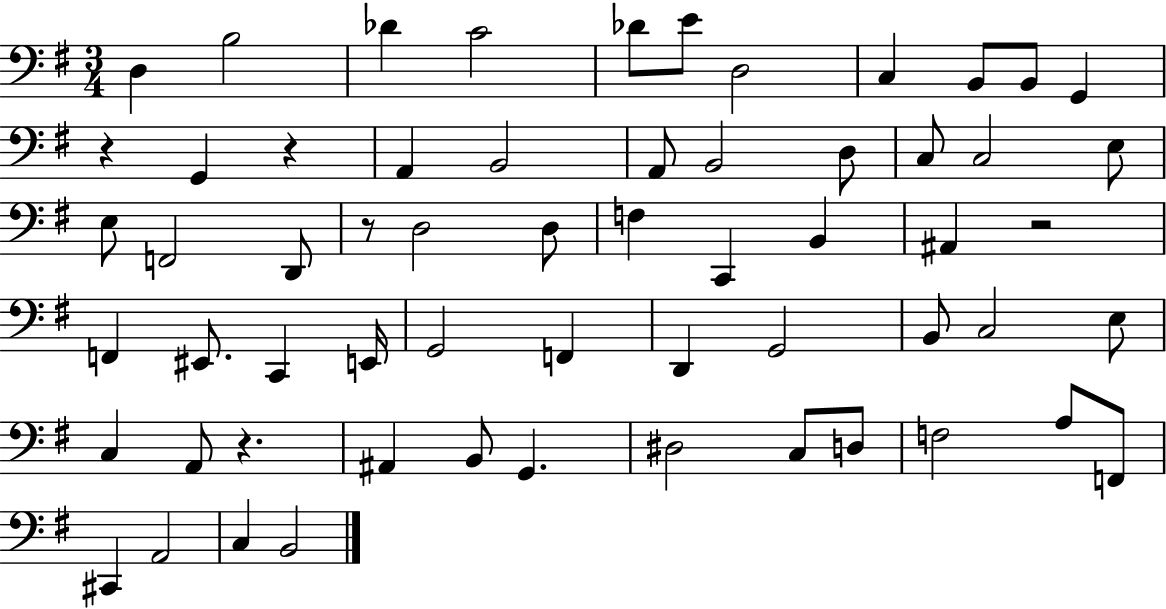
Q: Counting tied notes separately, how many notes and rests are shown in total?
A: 60